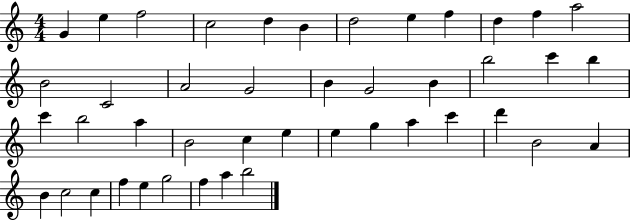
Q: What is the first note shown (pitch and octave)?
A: G4